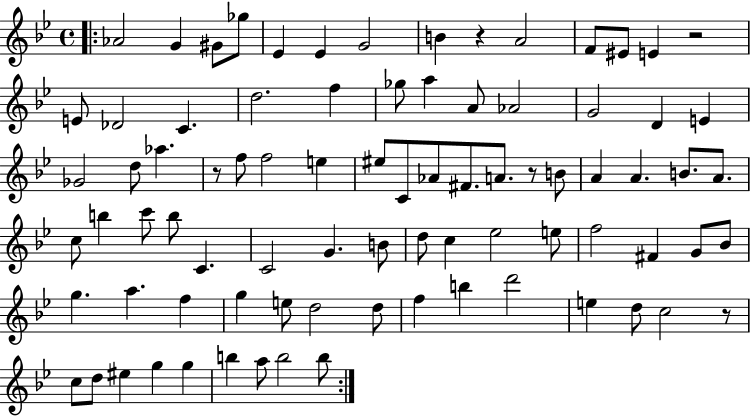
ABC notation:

X:1
T:
M:C
L:1/8
K:Bb
|: _A4 G2 ^G _g | E2 E2 G4 | =B2 z2 A4 | F ^E =E2 z4 |
=E _D4 C3 | d6 f2 | _g a2 A _A4 | G4 D2 =E2 |
_G4 d _a3 | z f f4 =e2 | ^e C _A ^F3/2 =A3/2 z =B | A2 A3 =B3/2 A3/2 |
c =b2 c' =b C3 | C4 G3 =B | d c2 e4 =e | f4 ^F2 G B |
g3 a3 f2 | g2 =e d4 d | f2 =b2 d'4 | =e2 d c4 z |
c d ^e2 g2 g2 | =b2 a =b4 =b :|